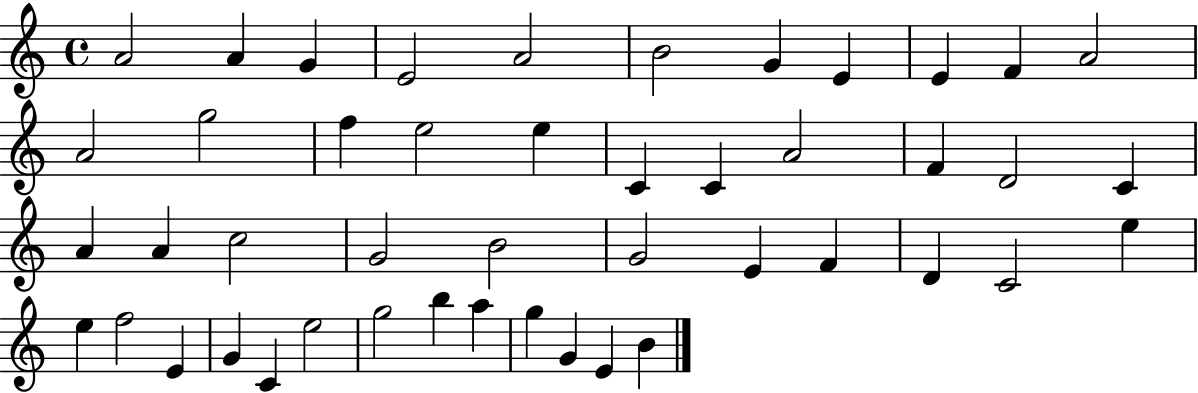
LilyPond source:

{
  \clef treble
  \time 4/4
  \defaultTimeSignature
  \key c \major
  a'2 a'4 g'4 | e'2 a'2 | b'2 g'4 e'4 | e'4 f'4 a'2 | \break a'2 g''2 | f''4 e''2 e''4 | c'4 c'4 a'2 | f'4 d'2 c'4 | \break a'4 a'4 c''2 | g'2 b'2 | g'2 e'4 f'4 | d'4 c'2 e''4 | \break e''4 f''2 e'4 | g'4 c'4 e''2 | g''2 b''4 a''4 | g''4 g'4 e'4 b'4 | \break \bar "|."
}